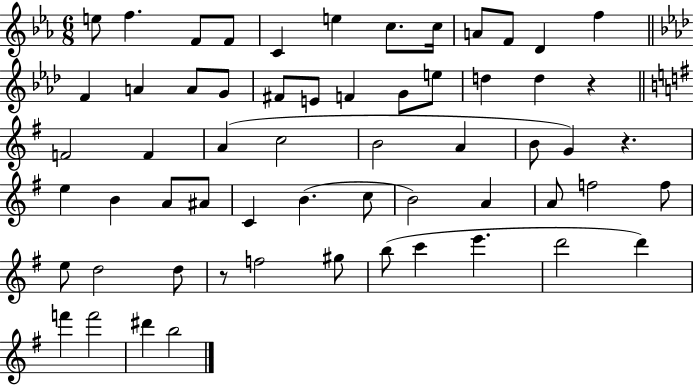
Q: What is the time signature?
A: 6/8